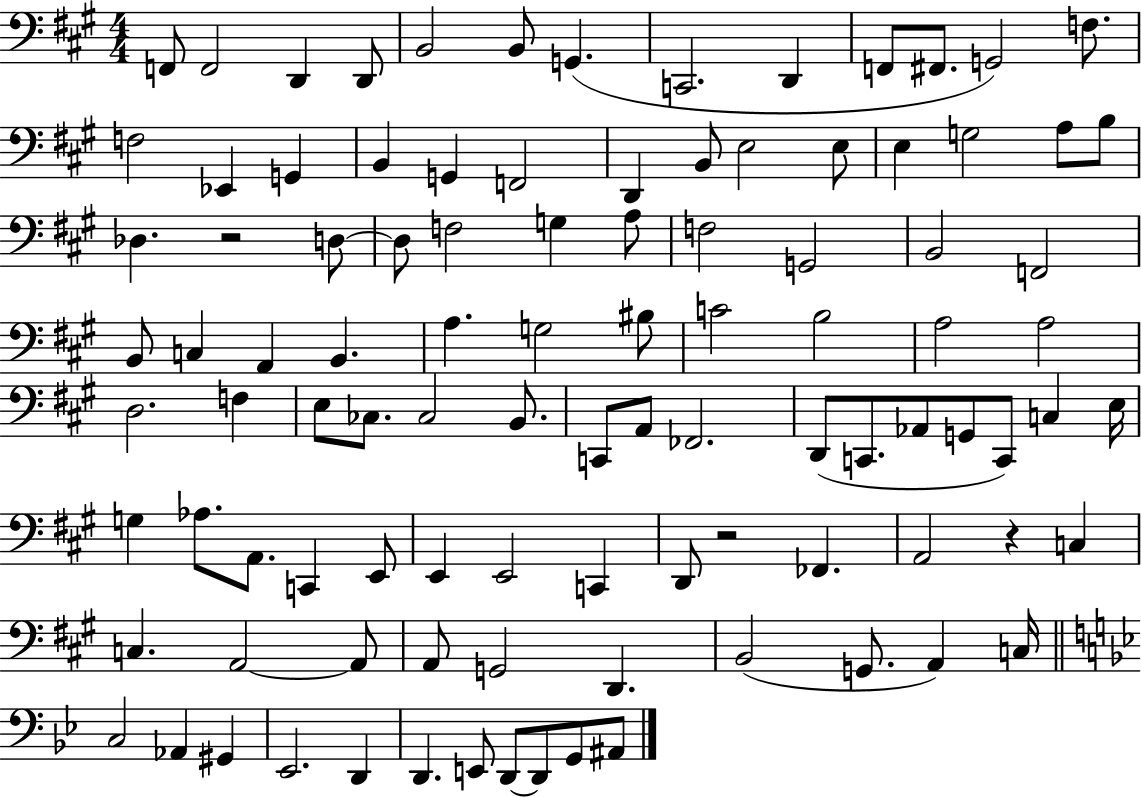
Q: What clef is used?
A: bass